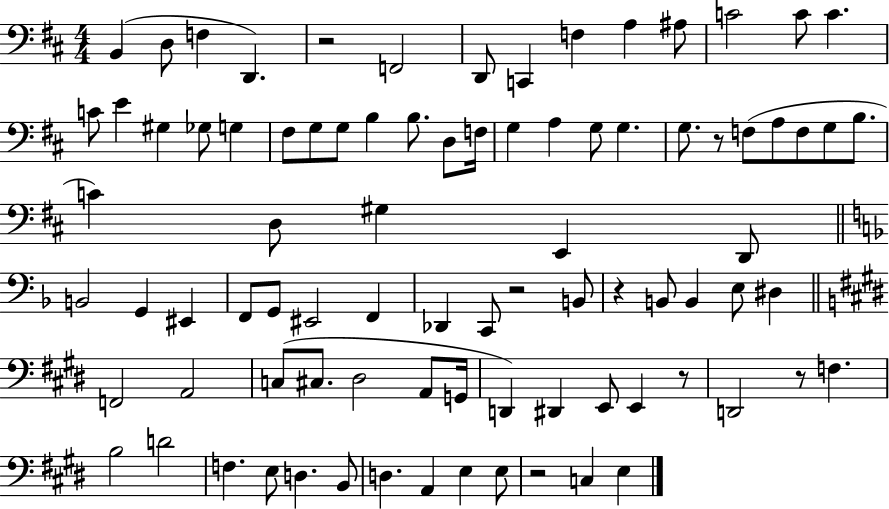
B2/q D3/e F3/q D2/q. R/h F2/h D2/e C2/q F3/q A3/q A#3/e C4/h C4/e C4/q. C4/e E4/q G#3/q Gb3/e G3/q F#3/e G3/e G3/e B3/q B3/e. D3/e F3/s G3/q A3/q G3/e G3/q. G3/e. R/e F3/e A3/e F3/e G3/e B3/e. C4/q D3/e G#3/q E2/q D2/e B2/h G2/q E#2/q F2/e G2/e E#2/h F2/q Db2/q C2/e R/h B2/e R/q B2/e B2/q E3/e D#3/q F2/h A2/h C3/e C#3/e. D#3/h A2/e G2/s D2/q D#2/q E2/e E2/q R/e D2/h R/e F3/q. B3/h D4/h F3/q. E3/e D3/q. B2/e D3/q. A2/q E3/q E3/e R/h C3/q E3/q